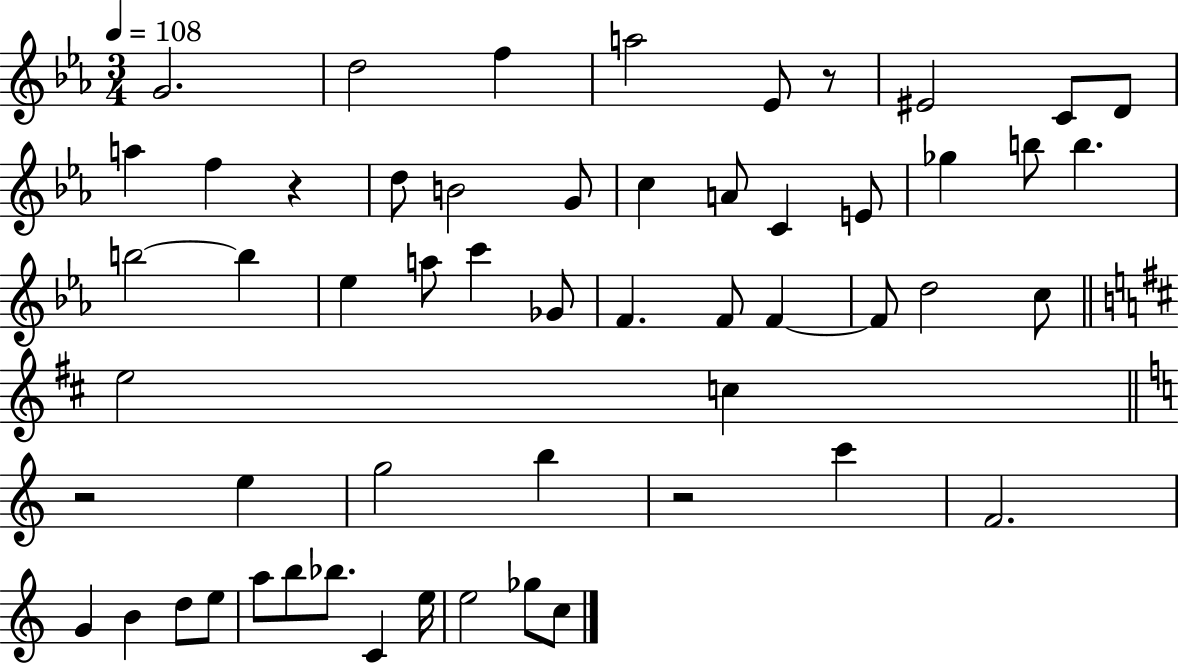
{
  \clef treble
  \numericTimeSignature
  \time 3/4
  \key ees \major
  \tempo 4 = 108
  g'2. | d''2 f''4 | a''2 ees'8 r8 | eis'2 c'8 d'8 | \break a''4 f''4 r4 | d''8 b'2 g'8 | c''4 a'8 c'4 e'8 | ges''4 b''8 b''4. | \break b''2~ b''4 | ees''4 a''8 c'''4 ges'8 | f'4. f'8 f'4~ | f'8 d''2 c''8 | \break \bar "||" \break \key d \major e''2 c''4 | \bar "||" \break \key a \minor r2 e''4 | g''2 b''4 | r2 c'''4 | f'2. | \break g'4 b'4 d''8 e''8 | a''8 b''8 bes''8. c'4 e''16 | e''2 ges''8 c''8 | \bar "|."
}